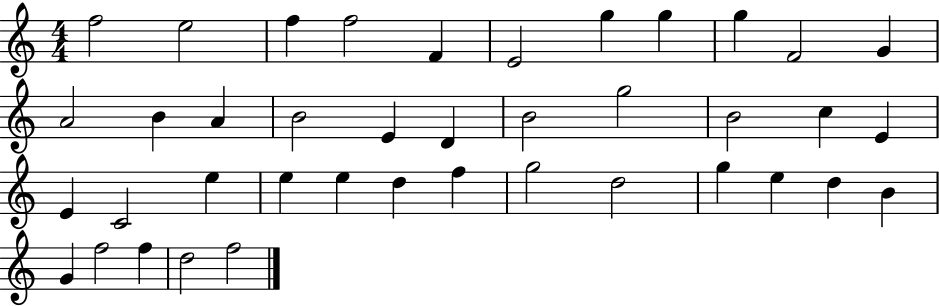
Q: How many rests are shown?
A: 0